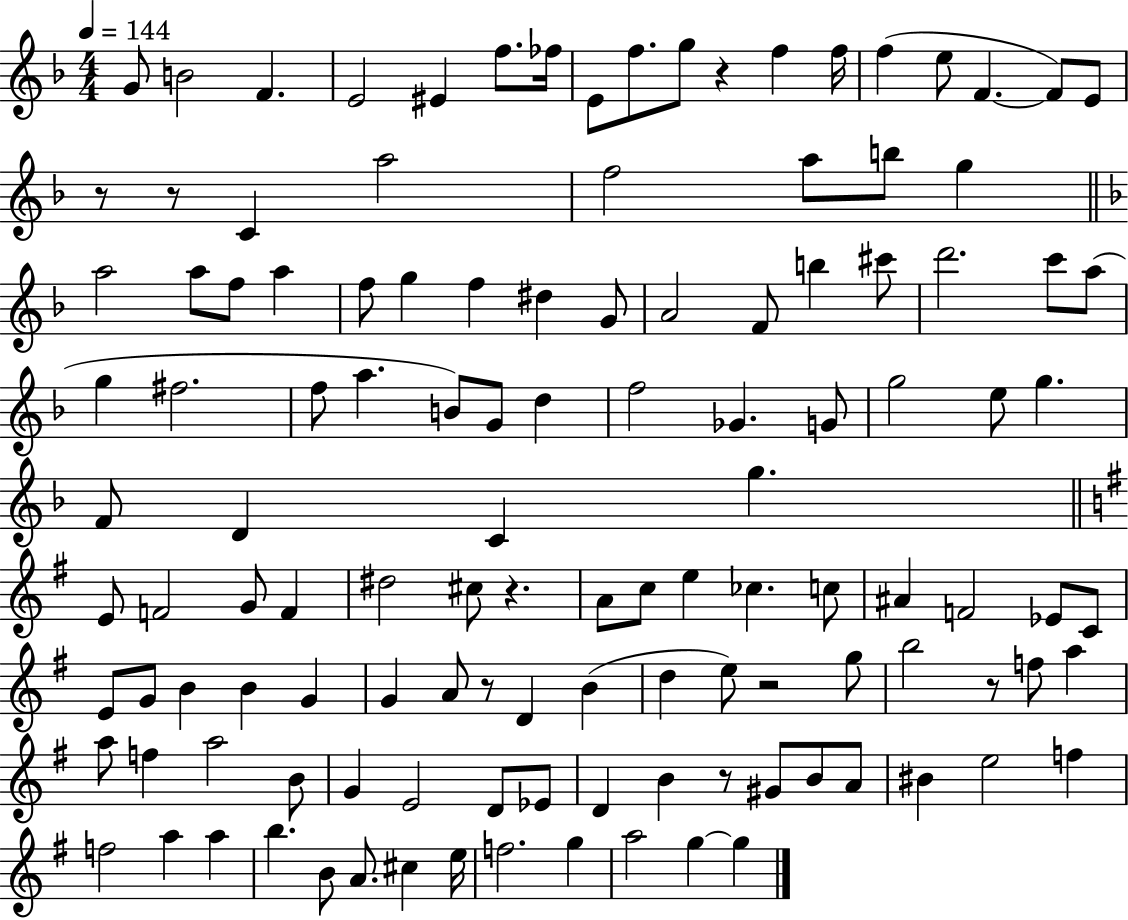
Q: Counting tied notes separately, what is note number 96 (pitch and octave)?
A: B4